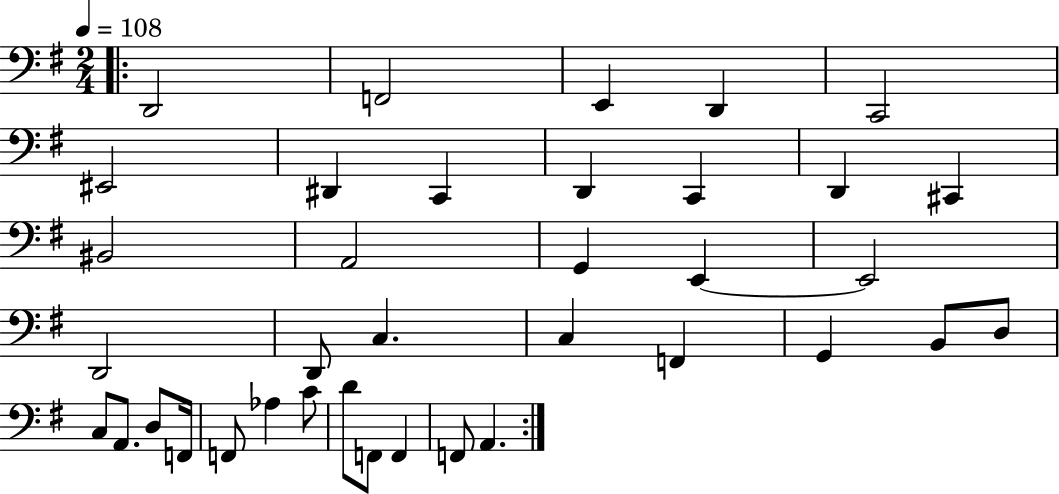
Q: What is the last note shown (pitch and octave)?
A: A2